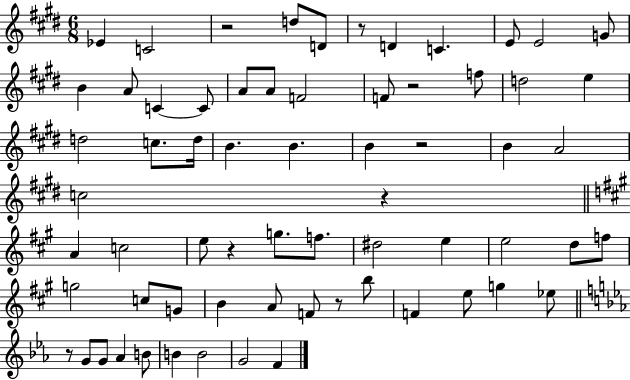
Eb4/q C4/h R/h D5/e D4/e R/e D4/q C4/q. E4/e E4/h G4/e B4/q A4/e C4/q C4/e A4/e A4/e F4/h F4/e R/h F5/e D5/h E5/q D5/h C5/e. D5/s B4/q. B4/q. B4/q R/h B4/q A4/h C5/h R/q A4/q C5/h E5/e R/q G5/e. F5/e. D#5/h E5/q E5/h D5/e F5/e G5/h C5/e G4/e B4/q A4/e F4/e R/e B5/e F4/q E5/e G5/q Eb5/e R/e G4/e G4/e Ab4/q B4/e B4/q B4/h G4/h F4/q